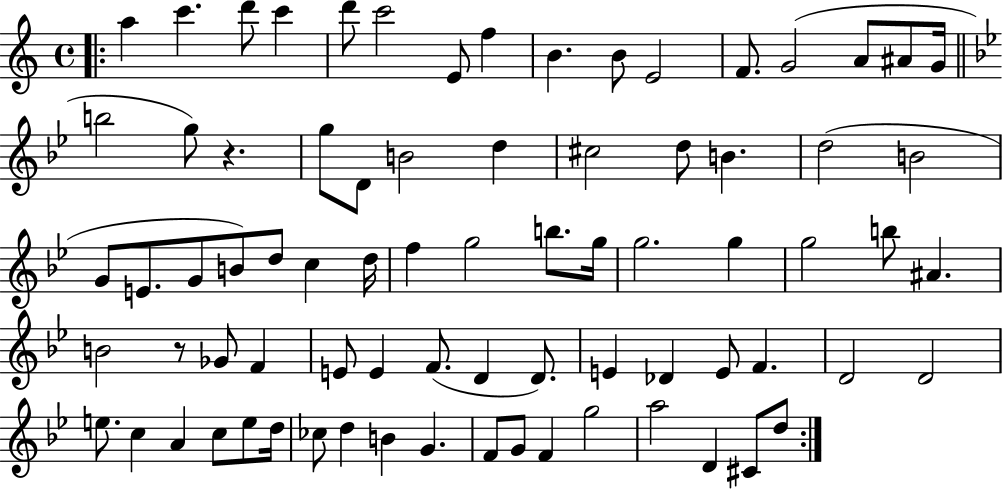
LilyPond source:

{
  \clef treble
  \time 4/4
  \defaultTimeSignature
  \key c \major
  \repeat volta 2 { \bar ".|:" a''4 c'''4. d'''8 c'''4 | d'''8 c'''2 e'8 f''4 | b'4. b'8 e'2 | f'8. g'2( a'8 ais'8 g'16 | \break \bar "||" \break \key bes \major b''2 g''8) r4. | g''8 d'8 b'2 d''4 | cis''2 d''8 b'4. | d''2( b'2 | \break g'8 e'8. g'8 b'8) d''8 c''4 d''16 | f''4 g''2 b''8. g''16 | g''2. g''4 | g''2 b''8 ais'4. | \break b'2 r8 ges'8 f'4 | e'8 e'4 f'8.( d'4 d'8.) | e'4 des'4 e'8 f'4. | d'2 d'2 | \break e''8. c''4 a'4 c''8 e''8 d''16 | ces''8 d''4 b'4 g'4. | f'8 g'8 f'4 g''2 | a''2 d'4 cis'8 d''8 | \break }
}